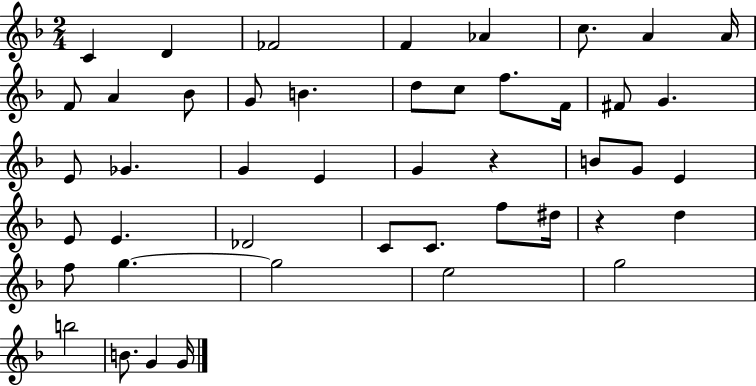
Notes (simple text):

C4/q D4/q Fb4/h F4/q Ab4/q C5/e. A4/q A4/s F4/e A4/q Bb4/e G4/e B4/q. D5/e C5/e F5/e. F4/s F#4/e G4/q. E4/e Gb4/q. G4/q E4/q G4/q R/q B4/e G4/e E4/q E4/e E4/q. Db4/h C4/e C4/e. F5/e D#5/s R/q D5/q F5/e G5/q. G5/h E5/h G5/h B5/h B4/e. G4/q G4/s